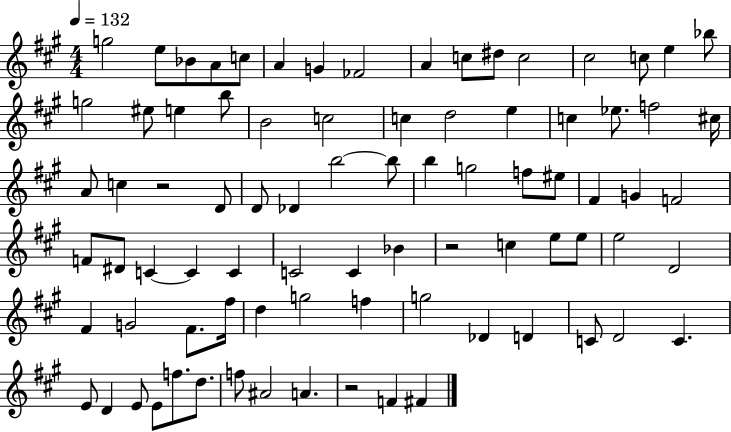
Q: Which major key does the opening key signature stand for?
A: A major